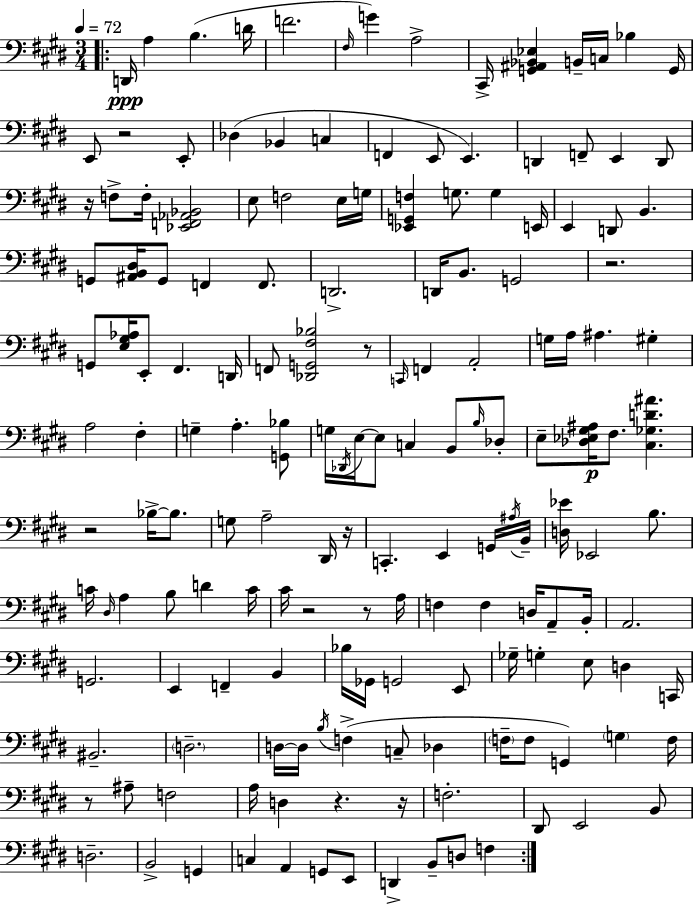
X:1
T:
M:3/4
L:1/8
Q:1/4=72
K:E clef=bass
|: !ppp!=D,,/2 A,2 (B,3 =D/2 | =F6 | {F,/2} =G2) !accent!A,4 | !accent!C,,/2 [=G,,^A,,_B,,_E,]2 !tenuto!=B,,/2 =C,/2 _B,2 =G,,/2 |
E,, z4 .E,, | (_D,2 _B,,2 =C,2 | =F,,2 E,, E,,3) | =D,,2 !tenuto!=F,, E,,2 =D,, |
z/2 !accent!=F, .=F,/2 [_E,,=F,,_A,,_B,,]4 | E, =F,4 E,/2 =G,/2 | [_E,,=G,,=F,]2 =G,3/2 =G,2 =E,,/2 | E,,2 =D,, B,,3 |
=G,, [^A,,B,,D,]/2 =G,, =F,,2 =F,,3/2 | !accent!=D,,6 | =D,,/2 B,,3/2 =G,,4 | z6 |
=G,, [E,^G,_A,]/2 .E,, F,,3 =D,,/2 | =F,, [_D,,=G,,^F,_B,]4 z | {=C,,/2} =F,,2 .A,,4 | =G,/2 A,/2 ^A,3 .^G,2 |
A,4 .F,2 | !tenuto!=G,2 .A,3 [=G,,_B,] | =G,/2 {/_D,,/2} E,/2- E, =C,2 B,, {B,/2} ._D, | !tenuto!E, !p![_D,_E,G,^A,]/2 F,3/2 [C,_G,=D^A]3 |
z4 !accent!_B,/2- _B,3/2 | =G, !tenuto!A,4 D,,/2 z/2 | .=C,,3 E,,2 =G,,/2 {/^A,/2} !tenuto!B,,/2 | [=D,_E]/2 _E,,4 B,3/2 |
=C/2 {D,/2} A,2 B, =D2 =C/2 | C/2 z4 z A,/2 | =F,2 =F,2 =D,/2 !tenuto!A,, .B,,/2 | A,,6 |
=G,,6 | E,,2 !tenuto!=F,,2 B,,2 | _B,/2 _G,,/2 =G,,4 E,, | !tenuto!_G,/2 .=G,2 E, =D,2 =C,,/2 |
!tenuto!^B,,6 | !tenuto!=D,6 | =D,/2- =D,/2 {/B,/2} (!accent!=F,2 !tenuto!=C, _D,2 | !tenuto!=F,/2 =F, =G,,2) =G,2 =F,/2 |
z !tenuto!^A, =F,4 | A,/2 =D,2 z3 z/2 | .=F,6 | D,, E,,4 B,, |
!tenuto!=D,6 | !accent!B,,4 =G,,2 | =C,2 A,,2 =G,, E,, | !accent!=D,,2 !tenuto!B,, =D, =F,2 :|